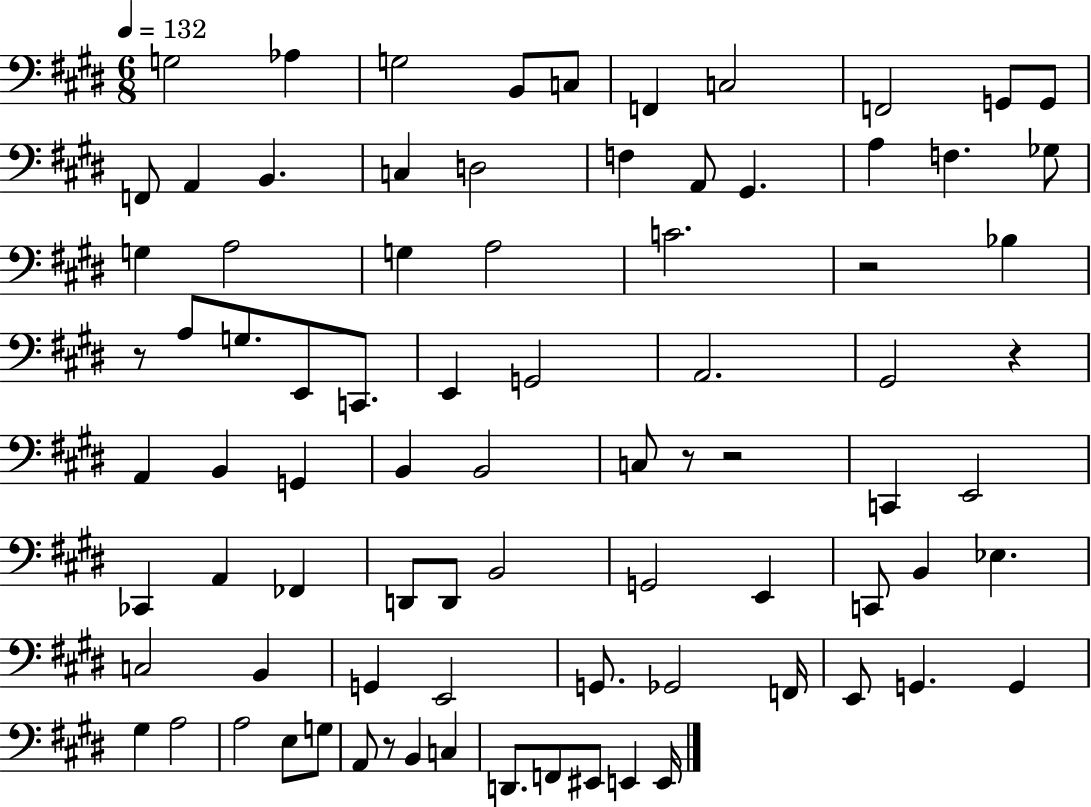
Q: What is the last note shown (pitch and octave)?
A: E2